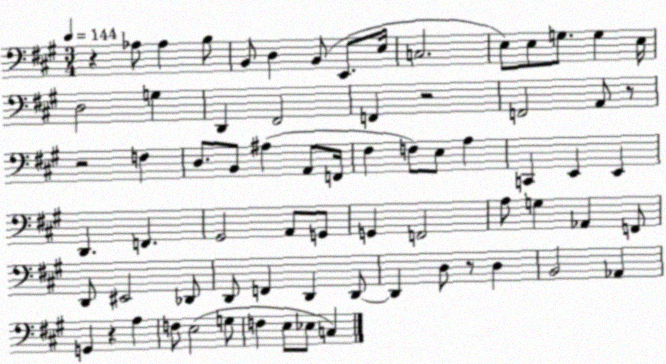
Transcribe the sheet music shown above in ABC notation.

X:1
T:
M:3/4
L:1/8
Q:1/4=144
K:A clef=bass
z2 _A, _A,2 B, | B,, D,2 (B,, E,,3/2 E,/2 | =C,6 | E,) E, =G,3/2 =G,2 E,/2 |
D,4 =G,2 | D,,2 F,,4 | =F,,2 z4 | =F,,4 A,, z |
z4 =F,2 | D,3/2 B,, (^A,2 =A,, =F,,/2 | F,2 =F,) E, A,2 | =C,,2 E,,2 E,,2 |
D,,3 =F,,3 | G,,4 A,, =G,, | =G,,2 =F,,4 | A, =G,2 _A,,2 =F,, |
D,, ^E,,4 _D,, | D,, =F,,2 D,,2 D,,- | D,,2 D, z D,2 | B,,4 _A,,2 |
=G,,2 z2 A,2 | =F, (E,4 =G, | =F,2 E, _E, =C,2) |]